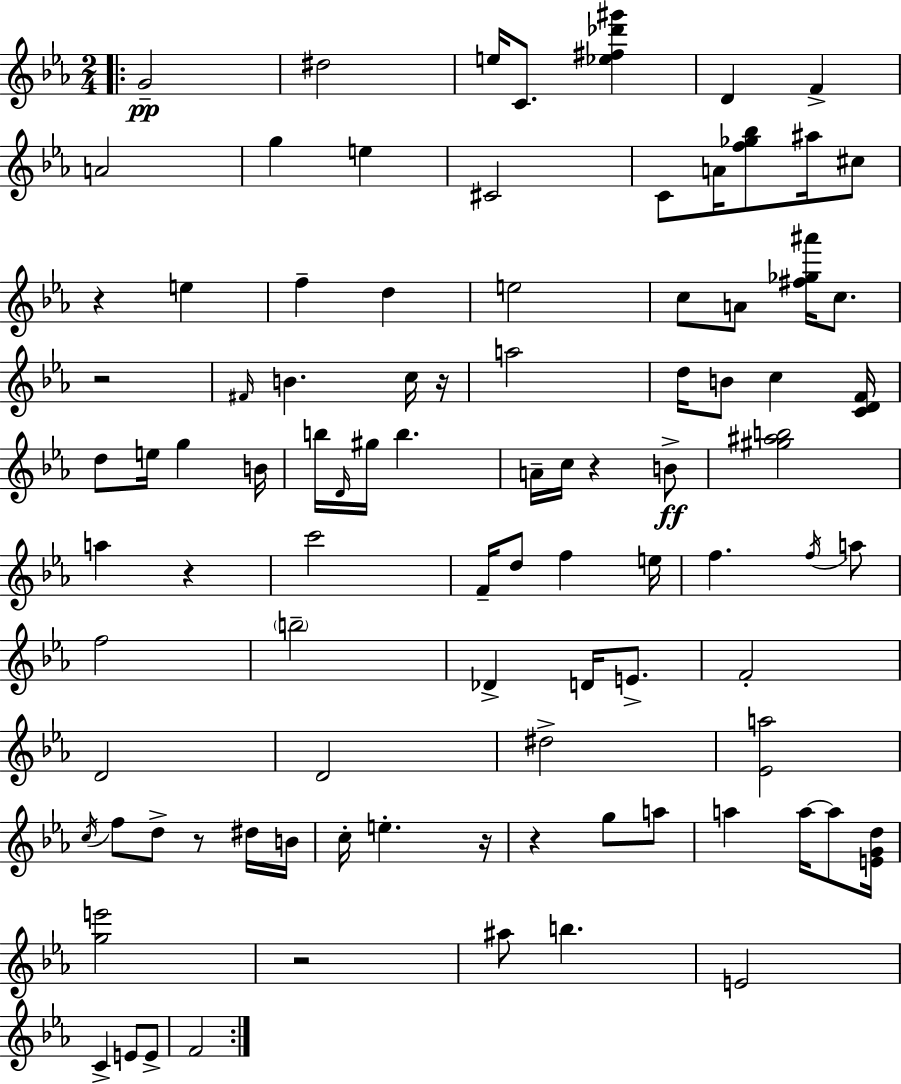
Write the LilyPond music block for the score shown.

{
  \clef treble
  \numericTimeSignature
  \time 2/4
  \key c \minor
  \repeat volta 2 { \bar ".|:" g'2--\pp | dis''2 | e''16 c'8. <ees'' fis'' des''' gis'''>4 | d'4 f'4-> | \break a'2 | g''4 e''4 | cis'2 | c'8 a'16 <f'' ges'' bes''>8 ais''16 cis''8 | \break r4 e''4 | f''4-- d''4 | e''2 | c''8 a'8 <fis'' ges'' ais'''>16 c''8. | \break r2 | \grace { fis'16 } b'4. c''16 r16 | a''2 | d''16 b'8 c''4 <c' d' f'>16 | \break d''8 e''16 g''4 b'16 | b''16 \grace { d'16 } gis''16 b''4. | a'16-- c''16 r4 b'8->\ff | <gis'' ais'' b''>2 | \break a''4 r4 | c'''2 | f'16-- d''8 f''4 e''16 | f''4. \acciaccatura { f''16 } a''8 | \break f''2 | \parenthesize b''2-- | des'4-> d'16 e'8.-> | f'2-. | \break d'2 | d'2 | dis''2-> | <ees' a''>2 | \break \acciaccatura { c''16 } f''8 d''8-> r8 dis''16 b'16 | c''16-. e''4.-. r16 | r4 g''8 a''8 | a''4 a''16~ a''8 <e' g' d''>16 | \break <g'' e'''>2 | r2 | ais''8 b''4. | e'2 | \break c'4-> e'8 e'8-> | f'2 | }
}